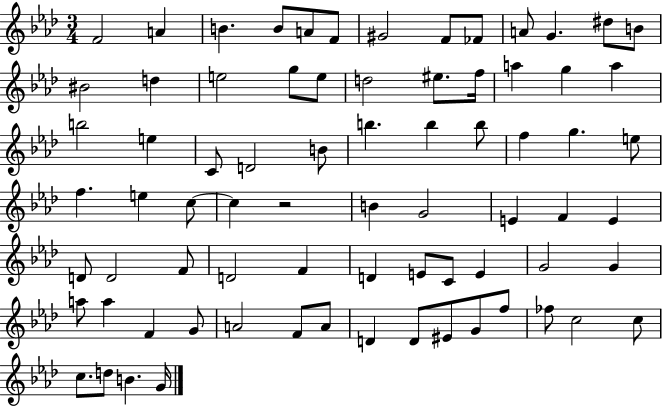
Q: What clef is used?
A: treble